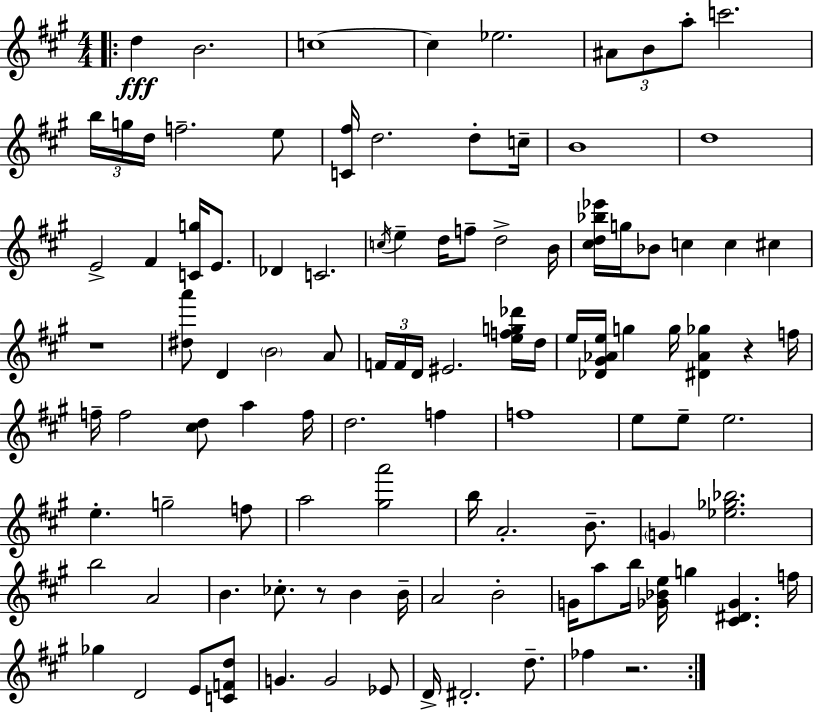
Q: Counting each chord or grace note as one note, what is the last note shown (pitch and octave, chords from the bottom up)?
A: Fb5